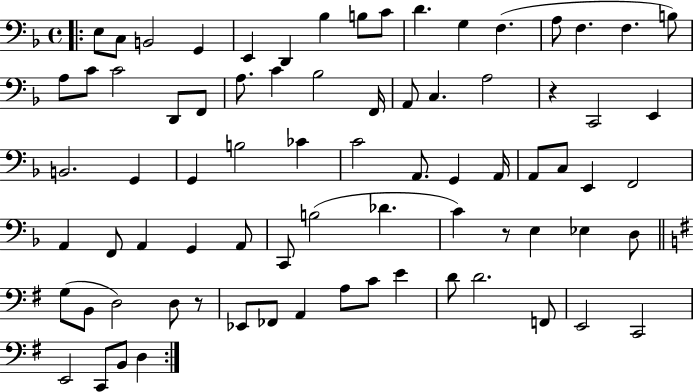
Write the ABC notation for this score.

X:1
T:
M:C
L:1/8
K:F clef=bass
|: E, C, =B,,4 G,,2 | E,,2 D,,2 B,2 =B, C | D3 G,2 (F,3 | A, F,3 F,3 =B,) |
A, C C4 D,, F,, | A,3/2 C2 B,4 F,,/2 | A,, C,3 A,4 | z2 C,,4 E,,2 |
=B,,6 G,,2 | G,,2 =B,4 _C2 | C4 A,,3/2 G,,2 A,,/2 | A,, C, E,,2 F,,4 |
A,,2 F,, A,,2 G,,2 A,, | C,, (=B,4 _D3 | C2) z E,2 _E,2 D, ||
K:Em clef=bass
(G, B,, D,4) D, z | _E,, _F,, A,,2 A, C =E2 | D D6 =F,, | E,,4 C,,4 |
E,,4 C,, B,, D,2 :|